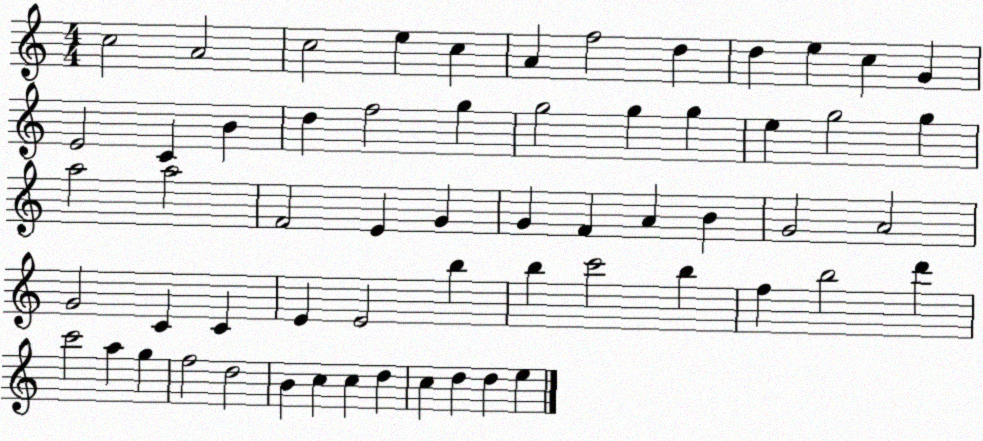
X:1
T:
M:4/4
L:1/8
K:C
c4 A4 | c4 e2 c2 | A2 f4 d2 | d2 e2 c2 G2 |
E4 C2 B2 | d2 f4 g2 | g4 g2 g2 | e2 g4 g2 |
a4 a4 | F4 E2 G2 | G2 F2 A2 B2 | G4 A4 |
G4 C2 C2 | E2 E4 b2 | b2 c'4 b2 | f2 b4 d'2 |
c'4 a2 g2 | f4 d4 | B2 c2 c2 d2 | c2 d2 d2 e2 |]